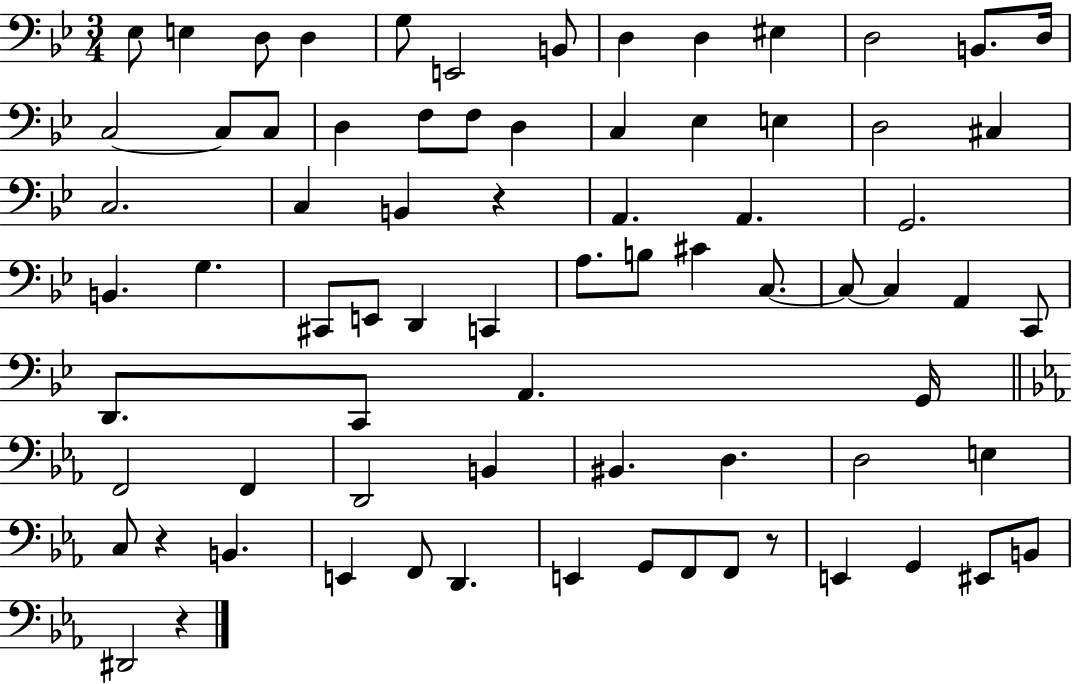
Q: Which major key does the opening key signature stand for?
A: Bb major